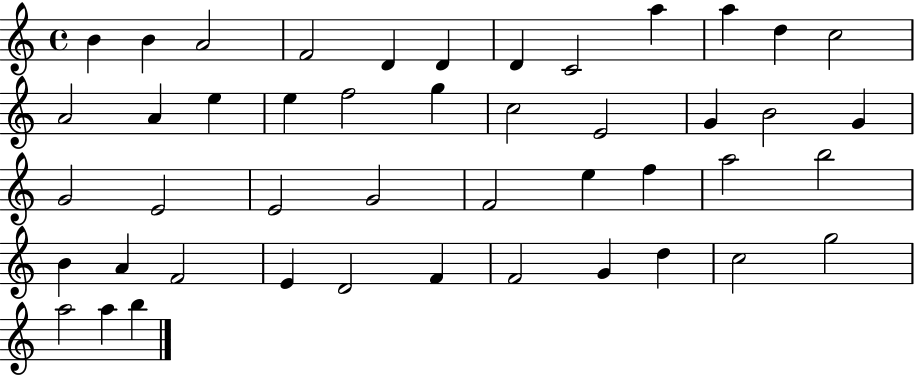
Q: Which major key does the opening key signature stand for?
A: C major